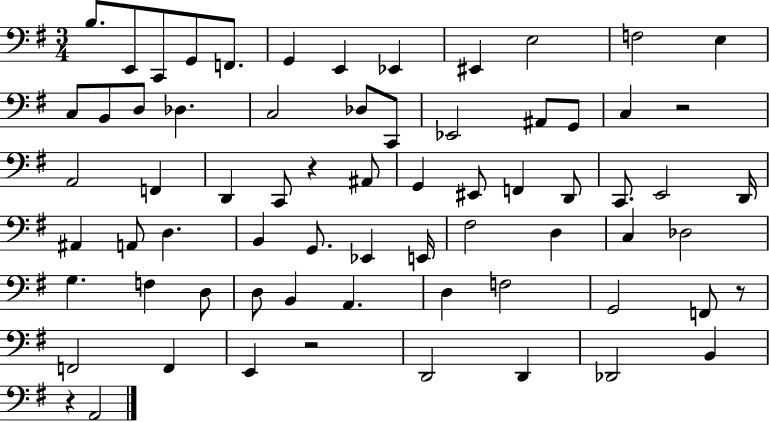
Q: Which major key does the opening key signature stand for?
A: G major